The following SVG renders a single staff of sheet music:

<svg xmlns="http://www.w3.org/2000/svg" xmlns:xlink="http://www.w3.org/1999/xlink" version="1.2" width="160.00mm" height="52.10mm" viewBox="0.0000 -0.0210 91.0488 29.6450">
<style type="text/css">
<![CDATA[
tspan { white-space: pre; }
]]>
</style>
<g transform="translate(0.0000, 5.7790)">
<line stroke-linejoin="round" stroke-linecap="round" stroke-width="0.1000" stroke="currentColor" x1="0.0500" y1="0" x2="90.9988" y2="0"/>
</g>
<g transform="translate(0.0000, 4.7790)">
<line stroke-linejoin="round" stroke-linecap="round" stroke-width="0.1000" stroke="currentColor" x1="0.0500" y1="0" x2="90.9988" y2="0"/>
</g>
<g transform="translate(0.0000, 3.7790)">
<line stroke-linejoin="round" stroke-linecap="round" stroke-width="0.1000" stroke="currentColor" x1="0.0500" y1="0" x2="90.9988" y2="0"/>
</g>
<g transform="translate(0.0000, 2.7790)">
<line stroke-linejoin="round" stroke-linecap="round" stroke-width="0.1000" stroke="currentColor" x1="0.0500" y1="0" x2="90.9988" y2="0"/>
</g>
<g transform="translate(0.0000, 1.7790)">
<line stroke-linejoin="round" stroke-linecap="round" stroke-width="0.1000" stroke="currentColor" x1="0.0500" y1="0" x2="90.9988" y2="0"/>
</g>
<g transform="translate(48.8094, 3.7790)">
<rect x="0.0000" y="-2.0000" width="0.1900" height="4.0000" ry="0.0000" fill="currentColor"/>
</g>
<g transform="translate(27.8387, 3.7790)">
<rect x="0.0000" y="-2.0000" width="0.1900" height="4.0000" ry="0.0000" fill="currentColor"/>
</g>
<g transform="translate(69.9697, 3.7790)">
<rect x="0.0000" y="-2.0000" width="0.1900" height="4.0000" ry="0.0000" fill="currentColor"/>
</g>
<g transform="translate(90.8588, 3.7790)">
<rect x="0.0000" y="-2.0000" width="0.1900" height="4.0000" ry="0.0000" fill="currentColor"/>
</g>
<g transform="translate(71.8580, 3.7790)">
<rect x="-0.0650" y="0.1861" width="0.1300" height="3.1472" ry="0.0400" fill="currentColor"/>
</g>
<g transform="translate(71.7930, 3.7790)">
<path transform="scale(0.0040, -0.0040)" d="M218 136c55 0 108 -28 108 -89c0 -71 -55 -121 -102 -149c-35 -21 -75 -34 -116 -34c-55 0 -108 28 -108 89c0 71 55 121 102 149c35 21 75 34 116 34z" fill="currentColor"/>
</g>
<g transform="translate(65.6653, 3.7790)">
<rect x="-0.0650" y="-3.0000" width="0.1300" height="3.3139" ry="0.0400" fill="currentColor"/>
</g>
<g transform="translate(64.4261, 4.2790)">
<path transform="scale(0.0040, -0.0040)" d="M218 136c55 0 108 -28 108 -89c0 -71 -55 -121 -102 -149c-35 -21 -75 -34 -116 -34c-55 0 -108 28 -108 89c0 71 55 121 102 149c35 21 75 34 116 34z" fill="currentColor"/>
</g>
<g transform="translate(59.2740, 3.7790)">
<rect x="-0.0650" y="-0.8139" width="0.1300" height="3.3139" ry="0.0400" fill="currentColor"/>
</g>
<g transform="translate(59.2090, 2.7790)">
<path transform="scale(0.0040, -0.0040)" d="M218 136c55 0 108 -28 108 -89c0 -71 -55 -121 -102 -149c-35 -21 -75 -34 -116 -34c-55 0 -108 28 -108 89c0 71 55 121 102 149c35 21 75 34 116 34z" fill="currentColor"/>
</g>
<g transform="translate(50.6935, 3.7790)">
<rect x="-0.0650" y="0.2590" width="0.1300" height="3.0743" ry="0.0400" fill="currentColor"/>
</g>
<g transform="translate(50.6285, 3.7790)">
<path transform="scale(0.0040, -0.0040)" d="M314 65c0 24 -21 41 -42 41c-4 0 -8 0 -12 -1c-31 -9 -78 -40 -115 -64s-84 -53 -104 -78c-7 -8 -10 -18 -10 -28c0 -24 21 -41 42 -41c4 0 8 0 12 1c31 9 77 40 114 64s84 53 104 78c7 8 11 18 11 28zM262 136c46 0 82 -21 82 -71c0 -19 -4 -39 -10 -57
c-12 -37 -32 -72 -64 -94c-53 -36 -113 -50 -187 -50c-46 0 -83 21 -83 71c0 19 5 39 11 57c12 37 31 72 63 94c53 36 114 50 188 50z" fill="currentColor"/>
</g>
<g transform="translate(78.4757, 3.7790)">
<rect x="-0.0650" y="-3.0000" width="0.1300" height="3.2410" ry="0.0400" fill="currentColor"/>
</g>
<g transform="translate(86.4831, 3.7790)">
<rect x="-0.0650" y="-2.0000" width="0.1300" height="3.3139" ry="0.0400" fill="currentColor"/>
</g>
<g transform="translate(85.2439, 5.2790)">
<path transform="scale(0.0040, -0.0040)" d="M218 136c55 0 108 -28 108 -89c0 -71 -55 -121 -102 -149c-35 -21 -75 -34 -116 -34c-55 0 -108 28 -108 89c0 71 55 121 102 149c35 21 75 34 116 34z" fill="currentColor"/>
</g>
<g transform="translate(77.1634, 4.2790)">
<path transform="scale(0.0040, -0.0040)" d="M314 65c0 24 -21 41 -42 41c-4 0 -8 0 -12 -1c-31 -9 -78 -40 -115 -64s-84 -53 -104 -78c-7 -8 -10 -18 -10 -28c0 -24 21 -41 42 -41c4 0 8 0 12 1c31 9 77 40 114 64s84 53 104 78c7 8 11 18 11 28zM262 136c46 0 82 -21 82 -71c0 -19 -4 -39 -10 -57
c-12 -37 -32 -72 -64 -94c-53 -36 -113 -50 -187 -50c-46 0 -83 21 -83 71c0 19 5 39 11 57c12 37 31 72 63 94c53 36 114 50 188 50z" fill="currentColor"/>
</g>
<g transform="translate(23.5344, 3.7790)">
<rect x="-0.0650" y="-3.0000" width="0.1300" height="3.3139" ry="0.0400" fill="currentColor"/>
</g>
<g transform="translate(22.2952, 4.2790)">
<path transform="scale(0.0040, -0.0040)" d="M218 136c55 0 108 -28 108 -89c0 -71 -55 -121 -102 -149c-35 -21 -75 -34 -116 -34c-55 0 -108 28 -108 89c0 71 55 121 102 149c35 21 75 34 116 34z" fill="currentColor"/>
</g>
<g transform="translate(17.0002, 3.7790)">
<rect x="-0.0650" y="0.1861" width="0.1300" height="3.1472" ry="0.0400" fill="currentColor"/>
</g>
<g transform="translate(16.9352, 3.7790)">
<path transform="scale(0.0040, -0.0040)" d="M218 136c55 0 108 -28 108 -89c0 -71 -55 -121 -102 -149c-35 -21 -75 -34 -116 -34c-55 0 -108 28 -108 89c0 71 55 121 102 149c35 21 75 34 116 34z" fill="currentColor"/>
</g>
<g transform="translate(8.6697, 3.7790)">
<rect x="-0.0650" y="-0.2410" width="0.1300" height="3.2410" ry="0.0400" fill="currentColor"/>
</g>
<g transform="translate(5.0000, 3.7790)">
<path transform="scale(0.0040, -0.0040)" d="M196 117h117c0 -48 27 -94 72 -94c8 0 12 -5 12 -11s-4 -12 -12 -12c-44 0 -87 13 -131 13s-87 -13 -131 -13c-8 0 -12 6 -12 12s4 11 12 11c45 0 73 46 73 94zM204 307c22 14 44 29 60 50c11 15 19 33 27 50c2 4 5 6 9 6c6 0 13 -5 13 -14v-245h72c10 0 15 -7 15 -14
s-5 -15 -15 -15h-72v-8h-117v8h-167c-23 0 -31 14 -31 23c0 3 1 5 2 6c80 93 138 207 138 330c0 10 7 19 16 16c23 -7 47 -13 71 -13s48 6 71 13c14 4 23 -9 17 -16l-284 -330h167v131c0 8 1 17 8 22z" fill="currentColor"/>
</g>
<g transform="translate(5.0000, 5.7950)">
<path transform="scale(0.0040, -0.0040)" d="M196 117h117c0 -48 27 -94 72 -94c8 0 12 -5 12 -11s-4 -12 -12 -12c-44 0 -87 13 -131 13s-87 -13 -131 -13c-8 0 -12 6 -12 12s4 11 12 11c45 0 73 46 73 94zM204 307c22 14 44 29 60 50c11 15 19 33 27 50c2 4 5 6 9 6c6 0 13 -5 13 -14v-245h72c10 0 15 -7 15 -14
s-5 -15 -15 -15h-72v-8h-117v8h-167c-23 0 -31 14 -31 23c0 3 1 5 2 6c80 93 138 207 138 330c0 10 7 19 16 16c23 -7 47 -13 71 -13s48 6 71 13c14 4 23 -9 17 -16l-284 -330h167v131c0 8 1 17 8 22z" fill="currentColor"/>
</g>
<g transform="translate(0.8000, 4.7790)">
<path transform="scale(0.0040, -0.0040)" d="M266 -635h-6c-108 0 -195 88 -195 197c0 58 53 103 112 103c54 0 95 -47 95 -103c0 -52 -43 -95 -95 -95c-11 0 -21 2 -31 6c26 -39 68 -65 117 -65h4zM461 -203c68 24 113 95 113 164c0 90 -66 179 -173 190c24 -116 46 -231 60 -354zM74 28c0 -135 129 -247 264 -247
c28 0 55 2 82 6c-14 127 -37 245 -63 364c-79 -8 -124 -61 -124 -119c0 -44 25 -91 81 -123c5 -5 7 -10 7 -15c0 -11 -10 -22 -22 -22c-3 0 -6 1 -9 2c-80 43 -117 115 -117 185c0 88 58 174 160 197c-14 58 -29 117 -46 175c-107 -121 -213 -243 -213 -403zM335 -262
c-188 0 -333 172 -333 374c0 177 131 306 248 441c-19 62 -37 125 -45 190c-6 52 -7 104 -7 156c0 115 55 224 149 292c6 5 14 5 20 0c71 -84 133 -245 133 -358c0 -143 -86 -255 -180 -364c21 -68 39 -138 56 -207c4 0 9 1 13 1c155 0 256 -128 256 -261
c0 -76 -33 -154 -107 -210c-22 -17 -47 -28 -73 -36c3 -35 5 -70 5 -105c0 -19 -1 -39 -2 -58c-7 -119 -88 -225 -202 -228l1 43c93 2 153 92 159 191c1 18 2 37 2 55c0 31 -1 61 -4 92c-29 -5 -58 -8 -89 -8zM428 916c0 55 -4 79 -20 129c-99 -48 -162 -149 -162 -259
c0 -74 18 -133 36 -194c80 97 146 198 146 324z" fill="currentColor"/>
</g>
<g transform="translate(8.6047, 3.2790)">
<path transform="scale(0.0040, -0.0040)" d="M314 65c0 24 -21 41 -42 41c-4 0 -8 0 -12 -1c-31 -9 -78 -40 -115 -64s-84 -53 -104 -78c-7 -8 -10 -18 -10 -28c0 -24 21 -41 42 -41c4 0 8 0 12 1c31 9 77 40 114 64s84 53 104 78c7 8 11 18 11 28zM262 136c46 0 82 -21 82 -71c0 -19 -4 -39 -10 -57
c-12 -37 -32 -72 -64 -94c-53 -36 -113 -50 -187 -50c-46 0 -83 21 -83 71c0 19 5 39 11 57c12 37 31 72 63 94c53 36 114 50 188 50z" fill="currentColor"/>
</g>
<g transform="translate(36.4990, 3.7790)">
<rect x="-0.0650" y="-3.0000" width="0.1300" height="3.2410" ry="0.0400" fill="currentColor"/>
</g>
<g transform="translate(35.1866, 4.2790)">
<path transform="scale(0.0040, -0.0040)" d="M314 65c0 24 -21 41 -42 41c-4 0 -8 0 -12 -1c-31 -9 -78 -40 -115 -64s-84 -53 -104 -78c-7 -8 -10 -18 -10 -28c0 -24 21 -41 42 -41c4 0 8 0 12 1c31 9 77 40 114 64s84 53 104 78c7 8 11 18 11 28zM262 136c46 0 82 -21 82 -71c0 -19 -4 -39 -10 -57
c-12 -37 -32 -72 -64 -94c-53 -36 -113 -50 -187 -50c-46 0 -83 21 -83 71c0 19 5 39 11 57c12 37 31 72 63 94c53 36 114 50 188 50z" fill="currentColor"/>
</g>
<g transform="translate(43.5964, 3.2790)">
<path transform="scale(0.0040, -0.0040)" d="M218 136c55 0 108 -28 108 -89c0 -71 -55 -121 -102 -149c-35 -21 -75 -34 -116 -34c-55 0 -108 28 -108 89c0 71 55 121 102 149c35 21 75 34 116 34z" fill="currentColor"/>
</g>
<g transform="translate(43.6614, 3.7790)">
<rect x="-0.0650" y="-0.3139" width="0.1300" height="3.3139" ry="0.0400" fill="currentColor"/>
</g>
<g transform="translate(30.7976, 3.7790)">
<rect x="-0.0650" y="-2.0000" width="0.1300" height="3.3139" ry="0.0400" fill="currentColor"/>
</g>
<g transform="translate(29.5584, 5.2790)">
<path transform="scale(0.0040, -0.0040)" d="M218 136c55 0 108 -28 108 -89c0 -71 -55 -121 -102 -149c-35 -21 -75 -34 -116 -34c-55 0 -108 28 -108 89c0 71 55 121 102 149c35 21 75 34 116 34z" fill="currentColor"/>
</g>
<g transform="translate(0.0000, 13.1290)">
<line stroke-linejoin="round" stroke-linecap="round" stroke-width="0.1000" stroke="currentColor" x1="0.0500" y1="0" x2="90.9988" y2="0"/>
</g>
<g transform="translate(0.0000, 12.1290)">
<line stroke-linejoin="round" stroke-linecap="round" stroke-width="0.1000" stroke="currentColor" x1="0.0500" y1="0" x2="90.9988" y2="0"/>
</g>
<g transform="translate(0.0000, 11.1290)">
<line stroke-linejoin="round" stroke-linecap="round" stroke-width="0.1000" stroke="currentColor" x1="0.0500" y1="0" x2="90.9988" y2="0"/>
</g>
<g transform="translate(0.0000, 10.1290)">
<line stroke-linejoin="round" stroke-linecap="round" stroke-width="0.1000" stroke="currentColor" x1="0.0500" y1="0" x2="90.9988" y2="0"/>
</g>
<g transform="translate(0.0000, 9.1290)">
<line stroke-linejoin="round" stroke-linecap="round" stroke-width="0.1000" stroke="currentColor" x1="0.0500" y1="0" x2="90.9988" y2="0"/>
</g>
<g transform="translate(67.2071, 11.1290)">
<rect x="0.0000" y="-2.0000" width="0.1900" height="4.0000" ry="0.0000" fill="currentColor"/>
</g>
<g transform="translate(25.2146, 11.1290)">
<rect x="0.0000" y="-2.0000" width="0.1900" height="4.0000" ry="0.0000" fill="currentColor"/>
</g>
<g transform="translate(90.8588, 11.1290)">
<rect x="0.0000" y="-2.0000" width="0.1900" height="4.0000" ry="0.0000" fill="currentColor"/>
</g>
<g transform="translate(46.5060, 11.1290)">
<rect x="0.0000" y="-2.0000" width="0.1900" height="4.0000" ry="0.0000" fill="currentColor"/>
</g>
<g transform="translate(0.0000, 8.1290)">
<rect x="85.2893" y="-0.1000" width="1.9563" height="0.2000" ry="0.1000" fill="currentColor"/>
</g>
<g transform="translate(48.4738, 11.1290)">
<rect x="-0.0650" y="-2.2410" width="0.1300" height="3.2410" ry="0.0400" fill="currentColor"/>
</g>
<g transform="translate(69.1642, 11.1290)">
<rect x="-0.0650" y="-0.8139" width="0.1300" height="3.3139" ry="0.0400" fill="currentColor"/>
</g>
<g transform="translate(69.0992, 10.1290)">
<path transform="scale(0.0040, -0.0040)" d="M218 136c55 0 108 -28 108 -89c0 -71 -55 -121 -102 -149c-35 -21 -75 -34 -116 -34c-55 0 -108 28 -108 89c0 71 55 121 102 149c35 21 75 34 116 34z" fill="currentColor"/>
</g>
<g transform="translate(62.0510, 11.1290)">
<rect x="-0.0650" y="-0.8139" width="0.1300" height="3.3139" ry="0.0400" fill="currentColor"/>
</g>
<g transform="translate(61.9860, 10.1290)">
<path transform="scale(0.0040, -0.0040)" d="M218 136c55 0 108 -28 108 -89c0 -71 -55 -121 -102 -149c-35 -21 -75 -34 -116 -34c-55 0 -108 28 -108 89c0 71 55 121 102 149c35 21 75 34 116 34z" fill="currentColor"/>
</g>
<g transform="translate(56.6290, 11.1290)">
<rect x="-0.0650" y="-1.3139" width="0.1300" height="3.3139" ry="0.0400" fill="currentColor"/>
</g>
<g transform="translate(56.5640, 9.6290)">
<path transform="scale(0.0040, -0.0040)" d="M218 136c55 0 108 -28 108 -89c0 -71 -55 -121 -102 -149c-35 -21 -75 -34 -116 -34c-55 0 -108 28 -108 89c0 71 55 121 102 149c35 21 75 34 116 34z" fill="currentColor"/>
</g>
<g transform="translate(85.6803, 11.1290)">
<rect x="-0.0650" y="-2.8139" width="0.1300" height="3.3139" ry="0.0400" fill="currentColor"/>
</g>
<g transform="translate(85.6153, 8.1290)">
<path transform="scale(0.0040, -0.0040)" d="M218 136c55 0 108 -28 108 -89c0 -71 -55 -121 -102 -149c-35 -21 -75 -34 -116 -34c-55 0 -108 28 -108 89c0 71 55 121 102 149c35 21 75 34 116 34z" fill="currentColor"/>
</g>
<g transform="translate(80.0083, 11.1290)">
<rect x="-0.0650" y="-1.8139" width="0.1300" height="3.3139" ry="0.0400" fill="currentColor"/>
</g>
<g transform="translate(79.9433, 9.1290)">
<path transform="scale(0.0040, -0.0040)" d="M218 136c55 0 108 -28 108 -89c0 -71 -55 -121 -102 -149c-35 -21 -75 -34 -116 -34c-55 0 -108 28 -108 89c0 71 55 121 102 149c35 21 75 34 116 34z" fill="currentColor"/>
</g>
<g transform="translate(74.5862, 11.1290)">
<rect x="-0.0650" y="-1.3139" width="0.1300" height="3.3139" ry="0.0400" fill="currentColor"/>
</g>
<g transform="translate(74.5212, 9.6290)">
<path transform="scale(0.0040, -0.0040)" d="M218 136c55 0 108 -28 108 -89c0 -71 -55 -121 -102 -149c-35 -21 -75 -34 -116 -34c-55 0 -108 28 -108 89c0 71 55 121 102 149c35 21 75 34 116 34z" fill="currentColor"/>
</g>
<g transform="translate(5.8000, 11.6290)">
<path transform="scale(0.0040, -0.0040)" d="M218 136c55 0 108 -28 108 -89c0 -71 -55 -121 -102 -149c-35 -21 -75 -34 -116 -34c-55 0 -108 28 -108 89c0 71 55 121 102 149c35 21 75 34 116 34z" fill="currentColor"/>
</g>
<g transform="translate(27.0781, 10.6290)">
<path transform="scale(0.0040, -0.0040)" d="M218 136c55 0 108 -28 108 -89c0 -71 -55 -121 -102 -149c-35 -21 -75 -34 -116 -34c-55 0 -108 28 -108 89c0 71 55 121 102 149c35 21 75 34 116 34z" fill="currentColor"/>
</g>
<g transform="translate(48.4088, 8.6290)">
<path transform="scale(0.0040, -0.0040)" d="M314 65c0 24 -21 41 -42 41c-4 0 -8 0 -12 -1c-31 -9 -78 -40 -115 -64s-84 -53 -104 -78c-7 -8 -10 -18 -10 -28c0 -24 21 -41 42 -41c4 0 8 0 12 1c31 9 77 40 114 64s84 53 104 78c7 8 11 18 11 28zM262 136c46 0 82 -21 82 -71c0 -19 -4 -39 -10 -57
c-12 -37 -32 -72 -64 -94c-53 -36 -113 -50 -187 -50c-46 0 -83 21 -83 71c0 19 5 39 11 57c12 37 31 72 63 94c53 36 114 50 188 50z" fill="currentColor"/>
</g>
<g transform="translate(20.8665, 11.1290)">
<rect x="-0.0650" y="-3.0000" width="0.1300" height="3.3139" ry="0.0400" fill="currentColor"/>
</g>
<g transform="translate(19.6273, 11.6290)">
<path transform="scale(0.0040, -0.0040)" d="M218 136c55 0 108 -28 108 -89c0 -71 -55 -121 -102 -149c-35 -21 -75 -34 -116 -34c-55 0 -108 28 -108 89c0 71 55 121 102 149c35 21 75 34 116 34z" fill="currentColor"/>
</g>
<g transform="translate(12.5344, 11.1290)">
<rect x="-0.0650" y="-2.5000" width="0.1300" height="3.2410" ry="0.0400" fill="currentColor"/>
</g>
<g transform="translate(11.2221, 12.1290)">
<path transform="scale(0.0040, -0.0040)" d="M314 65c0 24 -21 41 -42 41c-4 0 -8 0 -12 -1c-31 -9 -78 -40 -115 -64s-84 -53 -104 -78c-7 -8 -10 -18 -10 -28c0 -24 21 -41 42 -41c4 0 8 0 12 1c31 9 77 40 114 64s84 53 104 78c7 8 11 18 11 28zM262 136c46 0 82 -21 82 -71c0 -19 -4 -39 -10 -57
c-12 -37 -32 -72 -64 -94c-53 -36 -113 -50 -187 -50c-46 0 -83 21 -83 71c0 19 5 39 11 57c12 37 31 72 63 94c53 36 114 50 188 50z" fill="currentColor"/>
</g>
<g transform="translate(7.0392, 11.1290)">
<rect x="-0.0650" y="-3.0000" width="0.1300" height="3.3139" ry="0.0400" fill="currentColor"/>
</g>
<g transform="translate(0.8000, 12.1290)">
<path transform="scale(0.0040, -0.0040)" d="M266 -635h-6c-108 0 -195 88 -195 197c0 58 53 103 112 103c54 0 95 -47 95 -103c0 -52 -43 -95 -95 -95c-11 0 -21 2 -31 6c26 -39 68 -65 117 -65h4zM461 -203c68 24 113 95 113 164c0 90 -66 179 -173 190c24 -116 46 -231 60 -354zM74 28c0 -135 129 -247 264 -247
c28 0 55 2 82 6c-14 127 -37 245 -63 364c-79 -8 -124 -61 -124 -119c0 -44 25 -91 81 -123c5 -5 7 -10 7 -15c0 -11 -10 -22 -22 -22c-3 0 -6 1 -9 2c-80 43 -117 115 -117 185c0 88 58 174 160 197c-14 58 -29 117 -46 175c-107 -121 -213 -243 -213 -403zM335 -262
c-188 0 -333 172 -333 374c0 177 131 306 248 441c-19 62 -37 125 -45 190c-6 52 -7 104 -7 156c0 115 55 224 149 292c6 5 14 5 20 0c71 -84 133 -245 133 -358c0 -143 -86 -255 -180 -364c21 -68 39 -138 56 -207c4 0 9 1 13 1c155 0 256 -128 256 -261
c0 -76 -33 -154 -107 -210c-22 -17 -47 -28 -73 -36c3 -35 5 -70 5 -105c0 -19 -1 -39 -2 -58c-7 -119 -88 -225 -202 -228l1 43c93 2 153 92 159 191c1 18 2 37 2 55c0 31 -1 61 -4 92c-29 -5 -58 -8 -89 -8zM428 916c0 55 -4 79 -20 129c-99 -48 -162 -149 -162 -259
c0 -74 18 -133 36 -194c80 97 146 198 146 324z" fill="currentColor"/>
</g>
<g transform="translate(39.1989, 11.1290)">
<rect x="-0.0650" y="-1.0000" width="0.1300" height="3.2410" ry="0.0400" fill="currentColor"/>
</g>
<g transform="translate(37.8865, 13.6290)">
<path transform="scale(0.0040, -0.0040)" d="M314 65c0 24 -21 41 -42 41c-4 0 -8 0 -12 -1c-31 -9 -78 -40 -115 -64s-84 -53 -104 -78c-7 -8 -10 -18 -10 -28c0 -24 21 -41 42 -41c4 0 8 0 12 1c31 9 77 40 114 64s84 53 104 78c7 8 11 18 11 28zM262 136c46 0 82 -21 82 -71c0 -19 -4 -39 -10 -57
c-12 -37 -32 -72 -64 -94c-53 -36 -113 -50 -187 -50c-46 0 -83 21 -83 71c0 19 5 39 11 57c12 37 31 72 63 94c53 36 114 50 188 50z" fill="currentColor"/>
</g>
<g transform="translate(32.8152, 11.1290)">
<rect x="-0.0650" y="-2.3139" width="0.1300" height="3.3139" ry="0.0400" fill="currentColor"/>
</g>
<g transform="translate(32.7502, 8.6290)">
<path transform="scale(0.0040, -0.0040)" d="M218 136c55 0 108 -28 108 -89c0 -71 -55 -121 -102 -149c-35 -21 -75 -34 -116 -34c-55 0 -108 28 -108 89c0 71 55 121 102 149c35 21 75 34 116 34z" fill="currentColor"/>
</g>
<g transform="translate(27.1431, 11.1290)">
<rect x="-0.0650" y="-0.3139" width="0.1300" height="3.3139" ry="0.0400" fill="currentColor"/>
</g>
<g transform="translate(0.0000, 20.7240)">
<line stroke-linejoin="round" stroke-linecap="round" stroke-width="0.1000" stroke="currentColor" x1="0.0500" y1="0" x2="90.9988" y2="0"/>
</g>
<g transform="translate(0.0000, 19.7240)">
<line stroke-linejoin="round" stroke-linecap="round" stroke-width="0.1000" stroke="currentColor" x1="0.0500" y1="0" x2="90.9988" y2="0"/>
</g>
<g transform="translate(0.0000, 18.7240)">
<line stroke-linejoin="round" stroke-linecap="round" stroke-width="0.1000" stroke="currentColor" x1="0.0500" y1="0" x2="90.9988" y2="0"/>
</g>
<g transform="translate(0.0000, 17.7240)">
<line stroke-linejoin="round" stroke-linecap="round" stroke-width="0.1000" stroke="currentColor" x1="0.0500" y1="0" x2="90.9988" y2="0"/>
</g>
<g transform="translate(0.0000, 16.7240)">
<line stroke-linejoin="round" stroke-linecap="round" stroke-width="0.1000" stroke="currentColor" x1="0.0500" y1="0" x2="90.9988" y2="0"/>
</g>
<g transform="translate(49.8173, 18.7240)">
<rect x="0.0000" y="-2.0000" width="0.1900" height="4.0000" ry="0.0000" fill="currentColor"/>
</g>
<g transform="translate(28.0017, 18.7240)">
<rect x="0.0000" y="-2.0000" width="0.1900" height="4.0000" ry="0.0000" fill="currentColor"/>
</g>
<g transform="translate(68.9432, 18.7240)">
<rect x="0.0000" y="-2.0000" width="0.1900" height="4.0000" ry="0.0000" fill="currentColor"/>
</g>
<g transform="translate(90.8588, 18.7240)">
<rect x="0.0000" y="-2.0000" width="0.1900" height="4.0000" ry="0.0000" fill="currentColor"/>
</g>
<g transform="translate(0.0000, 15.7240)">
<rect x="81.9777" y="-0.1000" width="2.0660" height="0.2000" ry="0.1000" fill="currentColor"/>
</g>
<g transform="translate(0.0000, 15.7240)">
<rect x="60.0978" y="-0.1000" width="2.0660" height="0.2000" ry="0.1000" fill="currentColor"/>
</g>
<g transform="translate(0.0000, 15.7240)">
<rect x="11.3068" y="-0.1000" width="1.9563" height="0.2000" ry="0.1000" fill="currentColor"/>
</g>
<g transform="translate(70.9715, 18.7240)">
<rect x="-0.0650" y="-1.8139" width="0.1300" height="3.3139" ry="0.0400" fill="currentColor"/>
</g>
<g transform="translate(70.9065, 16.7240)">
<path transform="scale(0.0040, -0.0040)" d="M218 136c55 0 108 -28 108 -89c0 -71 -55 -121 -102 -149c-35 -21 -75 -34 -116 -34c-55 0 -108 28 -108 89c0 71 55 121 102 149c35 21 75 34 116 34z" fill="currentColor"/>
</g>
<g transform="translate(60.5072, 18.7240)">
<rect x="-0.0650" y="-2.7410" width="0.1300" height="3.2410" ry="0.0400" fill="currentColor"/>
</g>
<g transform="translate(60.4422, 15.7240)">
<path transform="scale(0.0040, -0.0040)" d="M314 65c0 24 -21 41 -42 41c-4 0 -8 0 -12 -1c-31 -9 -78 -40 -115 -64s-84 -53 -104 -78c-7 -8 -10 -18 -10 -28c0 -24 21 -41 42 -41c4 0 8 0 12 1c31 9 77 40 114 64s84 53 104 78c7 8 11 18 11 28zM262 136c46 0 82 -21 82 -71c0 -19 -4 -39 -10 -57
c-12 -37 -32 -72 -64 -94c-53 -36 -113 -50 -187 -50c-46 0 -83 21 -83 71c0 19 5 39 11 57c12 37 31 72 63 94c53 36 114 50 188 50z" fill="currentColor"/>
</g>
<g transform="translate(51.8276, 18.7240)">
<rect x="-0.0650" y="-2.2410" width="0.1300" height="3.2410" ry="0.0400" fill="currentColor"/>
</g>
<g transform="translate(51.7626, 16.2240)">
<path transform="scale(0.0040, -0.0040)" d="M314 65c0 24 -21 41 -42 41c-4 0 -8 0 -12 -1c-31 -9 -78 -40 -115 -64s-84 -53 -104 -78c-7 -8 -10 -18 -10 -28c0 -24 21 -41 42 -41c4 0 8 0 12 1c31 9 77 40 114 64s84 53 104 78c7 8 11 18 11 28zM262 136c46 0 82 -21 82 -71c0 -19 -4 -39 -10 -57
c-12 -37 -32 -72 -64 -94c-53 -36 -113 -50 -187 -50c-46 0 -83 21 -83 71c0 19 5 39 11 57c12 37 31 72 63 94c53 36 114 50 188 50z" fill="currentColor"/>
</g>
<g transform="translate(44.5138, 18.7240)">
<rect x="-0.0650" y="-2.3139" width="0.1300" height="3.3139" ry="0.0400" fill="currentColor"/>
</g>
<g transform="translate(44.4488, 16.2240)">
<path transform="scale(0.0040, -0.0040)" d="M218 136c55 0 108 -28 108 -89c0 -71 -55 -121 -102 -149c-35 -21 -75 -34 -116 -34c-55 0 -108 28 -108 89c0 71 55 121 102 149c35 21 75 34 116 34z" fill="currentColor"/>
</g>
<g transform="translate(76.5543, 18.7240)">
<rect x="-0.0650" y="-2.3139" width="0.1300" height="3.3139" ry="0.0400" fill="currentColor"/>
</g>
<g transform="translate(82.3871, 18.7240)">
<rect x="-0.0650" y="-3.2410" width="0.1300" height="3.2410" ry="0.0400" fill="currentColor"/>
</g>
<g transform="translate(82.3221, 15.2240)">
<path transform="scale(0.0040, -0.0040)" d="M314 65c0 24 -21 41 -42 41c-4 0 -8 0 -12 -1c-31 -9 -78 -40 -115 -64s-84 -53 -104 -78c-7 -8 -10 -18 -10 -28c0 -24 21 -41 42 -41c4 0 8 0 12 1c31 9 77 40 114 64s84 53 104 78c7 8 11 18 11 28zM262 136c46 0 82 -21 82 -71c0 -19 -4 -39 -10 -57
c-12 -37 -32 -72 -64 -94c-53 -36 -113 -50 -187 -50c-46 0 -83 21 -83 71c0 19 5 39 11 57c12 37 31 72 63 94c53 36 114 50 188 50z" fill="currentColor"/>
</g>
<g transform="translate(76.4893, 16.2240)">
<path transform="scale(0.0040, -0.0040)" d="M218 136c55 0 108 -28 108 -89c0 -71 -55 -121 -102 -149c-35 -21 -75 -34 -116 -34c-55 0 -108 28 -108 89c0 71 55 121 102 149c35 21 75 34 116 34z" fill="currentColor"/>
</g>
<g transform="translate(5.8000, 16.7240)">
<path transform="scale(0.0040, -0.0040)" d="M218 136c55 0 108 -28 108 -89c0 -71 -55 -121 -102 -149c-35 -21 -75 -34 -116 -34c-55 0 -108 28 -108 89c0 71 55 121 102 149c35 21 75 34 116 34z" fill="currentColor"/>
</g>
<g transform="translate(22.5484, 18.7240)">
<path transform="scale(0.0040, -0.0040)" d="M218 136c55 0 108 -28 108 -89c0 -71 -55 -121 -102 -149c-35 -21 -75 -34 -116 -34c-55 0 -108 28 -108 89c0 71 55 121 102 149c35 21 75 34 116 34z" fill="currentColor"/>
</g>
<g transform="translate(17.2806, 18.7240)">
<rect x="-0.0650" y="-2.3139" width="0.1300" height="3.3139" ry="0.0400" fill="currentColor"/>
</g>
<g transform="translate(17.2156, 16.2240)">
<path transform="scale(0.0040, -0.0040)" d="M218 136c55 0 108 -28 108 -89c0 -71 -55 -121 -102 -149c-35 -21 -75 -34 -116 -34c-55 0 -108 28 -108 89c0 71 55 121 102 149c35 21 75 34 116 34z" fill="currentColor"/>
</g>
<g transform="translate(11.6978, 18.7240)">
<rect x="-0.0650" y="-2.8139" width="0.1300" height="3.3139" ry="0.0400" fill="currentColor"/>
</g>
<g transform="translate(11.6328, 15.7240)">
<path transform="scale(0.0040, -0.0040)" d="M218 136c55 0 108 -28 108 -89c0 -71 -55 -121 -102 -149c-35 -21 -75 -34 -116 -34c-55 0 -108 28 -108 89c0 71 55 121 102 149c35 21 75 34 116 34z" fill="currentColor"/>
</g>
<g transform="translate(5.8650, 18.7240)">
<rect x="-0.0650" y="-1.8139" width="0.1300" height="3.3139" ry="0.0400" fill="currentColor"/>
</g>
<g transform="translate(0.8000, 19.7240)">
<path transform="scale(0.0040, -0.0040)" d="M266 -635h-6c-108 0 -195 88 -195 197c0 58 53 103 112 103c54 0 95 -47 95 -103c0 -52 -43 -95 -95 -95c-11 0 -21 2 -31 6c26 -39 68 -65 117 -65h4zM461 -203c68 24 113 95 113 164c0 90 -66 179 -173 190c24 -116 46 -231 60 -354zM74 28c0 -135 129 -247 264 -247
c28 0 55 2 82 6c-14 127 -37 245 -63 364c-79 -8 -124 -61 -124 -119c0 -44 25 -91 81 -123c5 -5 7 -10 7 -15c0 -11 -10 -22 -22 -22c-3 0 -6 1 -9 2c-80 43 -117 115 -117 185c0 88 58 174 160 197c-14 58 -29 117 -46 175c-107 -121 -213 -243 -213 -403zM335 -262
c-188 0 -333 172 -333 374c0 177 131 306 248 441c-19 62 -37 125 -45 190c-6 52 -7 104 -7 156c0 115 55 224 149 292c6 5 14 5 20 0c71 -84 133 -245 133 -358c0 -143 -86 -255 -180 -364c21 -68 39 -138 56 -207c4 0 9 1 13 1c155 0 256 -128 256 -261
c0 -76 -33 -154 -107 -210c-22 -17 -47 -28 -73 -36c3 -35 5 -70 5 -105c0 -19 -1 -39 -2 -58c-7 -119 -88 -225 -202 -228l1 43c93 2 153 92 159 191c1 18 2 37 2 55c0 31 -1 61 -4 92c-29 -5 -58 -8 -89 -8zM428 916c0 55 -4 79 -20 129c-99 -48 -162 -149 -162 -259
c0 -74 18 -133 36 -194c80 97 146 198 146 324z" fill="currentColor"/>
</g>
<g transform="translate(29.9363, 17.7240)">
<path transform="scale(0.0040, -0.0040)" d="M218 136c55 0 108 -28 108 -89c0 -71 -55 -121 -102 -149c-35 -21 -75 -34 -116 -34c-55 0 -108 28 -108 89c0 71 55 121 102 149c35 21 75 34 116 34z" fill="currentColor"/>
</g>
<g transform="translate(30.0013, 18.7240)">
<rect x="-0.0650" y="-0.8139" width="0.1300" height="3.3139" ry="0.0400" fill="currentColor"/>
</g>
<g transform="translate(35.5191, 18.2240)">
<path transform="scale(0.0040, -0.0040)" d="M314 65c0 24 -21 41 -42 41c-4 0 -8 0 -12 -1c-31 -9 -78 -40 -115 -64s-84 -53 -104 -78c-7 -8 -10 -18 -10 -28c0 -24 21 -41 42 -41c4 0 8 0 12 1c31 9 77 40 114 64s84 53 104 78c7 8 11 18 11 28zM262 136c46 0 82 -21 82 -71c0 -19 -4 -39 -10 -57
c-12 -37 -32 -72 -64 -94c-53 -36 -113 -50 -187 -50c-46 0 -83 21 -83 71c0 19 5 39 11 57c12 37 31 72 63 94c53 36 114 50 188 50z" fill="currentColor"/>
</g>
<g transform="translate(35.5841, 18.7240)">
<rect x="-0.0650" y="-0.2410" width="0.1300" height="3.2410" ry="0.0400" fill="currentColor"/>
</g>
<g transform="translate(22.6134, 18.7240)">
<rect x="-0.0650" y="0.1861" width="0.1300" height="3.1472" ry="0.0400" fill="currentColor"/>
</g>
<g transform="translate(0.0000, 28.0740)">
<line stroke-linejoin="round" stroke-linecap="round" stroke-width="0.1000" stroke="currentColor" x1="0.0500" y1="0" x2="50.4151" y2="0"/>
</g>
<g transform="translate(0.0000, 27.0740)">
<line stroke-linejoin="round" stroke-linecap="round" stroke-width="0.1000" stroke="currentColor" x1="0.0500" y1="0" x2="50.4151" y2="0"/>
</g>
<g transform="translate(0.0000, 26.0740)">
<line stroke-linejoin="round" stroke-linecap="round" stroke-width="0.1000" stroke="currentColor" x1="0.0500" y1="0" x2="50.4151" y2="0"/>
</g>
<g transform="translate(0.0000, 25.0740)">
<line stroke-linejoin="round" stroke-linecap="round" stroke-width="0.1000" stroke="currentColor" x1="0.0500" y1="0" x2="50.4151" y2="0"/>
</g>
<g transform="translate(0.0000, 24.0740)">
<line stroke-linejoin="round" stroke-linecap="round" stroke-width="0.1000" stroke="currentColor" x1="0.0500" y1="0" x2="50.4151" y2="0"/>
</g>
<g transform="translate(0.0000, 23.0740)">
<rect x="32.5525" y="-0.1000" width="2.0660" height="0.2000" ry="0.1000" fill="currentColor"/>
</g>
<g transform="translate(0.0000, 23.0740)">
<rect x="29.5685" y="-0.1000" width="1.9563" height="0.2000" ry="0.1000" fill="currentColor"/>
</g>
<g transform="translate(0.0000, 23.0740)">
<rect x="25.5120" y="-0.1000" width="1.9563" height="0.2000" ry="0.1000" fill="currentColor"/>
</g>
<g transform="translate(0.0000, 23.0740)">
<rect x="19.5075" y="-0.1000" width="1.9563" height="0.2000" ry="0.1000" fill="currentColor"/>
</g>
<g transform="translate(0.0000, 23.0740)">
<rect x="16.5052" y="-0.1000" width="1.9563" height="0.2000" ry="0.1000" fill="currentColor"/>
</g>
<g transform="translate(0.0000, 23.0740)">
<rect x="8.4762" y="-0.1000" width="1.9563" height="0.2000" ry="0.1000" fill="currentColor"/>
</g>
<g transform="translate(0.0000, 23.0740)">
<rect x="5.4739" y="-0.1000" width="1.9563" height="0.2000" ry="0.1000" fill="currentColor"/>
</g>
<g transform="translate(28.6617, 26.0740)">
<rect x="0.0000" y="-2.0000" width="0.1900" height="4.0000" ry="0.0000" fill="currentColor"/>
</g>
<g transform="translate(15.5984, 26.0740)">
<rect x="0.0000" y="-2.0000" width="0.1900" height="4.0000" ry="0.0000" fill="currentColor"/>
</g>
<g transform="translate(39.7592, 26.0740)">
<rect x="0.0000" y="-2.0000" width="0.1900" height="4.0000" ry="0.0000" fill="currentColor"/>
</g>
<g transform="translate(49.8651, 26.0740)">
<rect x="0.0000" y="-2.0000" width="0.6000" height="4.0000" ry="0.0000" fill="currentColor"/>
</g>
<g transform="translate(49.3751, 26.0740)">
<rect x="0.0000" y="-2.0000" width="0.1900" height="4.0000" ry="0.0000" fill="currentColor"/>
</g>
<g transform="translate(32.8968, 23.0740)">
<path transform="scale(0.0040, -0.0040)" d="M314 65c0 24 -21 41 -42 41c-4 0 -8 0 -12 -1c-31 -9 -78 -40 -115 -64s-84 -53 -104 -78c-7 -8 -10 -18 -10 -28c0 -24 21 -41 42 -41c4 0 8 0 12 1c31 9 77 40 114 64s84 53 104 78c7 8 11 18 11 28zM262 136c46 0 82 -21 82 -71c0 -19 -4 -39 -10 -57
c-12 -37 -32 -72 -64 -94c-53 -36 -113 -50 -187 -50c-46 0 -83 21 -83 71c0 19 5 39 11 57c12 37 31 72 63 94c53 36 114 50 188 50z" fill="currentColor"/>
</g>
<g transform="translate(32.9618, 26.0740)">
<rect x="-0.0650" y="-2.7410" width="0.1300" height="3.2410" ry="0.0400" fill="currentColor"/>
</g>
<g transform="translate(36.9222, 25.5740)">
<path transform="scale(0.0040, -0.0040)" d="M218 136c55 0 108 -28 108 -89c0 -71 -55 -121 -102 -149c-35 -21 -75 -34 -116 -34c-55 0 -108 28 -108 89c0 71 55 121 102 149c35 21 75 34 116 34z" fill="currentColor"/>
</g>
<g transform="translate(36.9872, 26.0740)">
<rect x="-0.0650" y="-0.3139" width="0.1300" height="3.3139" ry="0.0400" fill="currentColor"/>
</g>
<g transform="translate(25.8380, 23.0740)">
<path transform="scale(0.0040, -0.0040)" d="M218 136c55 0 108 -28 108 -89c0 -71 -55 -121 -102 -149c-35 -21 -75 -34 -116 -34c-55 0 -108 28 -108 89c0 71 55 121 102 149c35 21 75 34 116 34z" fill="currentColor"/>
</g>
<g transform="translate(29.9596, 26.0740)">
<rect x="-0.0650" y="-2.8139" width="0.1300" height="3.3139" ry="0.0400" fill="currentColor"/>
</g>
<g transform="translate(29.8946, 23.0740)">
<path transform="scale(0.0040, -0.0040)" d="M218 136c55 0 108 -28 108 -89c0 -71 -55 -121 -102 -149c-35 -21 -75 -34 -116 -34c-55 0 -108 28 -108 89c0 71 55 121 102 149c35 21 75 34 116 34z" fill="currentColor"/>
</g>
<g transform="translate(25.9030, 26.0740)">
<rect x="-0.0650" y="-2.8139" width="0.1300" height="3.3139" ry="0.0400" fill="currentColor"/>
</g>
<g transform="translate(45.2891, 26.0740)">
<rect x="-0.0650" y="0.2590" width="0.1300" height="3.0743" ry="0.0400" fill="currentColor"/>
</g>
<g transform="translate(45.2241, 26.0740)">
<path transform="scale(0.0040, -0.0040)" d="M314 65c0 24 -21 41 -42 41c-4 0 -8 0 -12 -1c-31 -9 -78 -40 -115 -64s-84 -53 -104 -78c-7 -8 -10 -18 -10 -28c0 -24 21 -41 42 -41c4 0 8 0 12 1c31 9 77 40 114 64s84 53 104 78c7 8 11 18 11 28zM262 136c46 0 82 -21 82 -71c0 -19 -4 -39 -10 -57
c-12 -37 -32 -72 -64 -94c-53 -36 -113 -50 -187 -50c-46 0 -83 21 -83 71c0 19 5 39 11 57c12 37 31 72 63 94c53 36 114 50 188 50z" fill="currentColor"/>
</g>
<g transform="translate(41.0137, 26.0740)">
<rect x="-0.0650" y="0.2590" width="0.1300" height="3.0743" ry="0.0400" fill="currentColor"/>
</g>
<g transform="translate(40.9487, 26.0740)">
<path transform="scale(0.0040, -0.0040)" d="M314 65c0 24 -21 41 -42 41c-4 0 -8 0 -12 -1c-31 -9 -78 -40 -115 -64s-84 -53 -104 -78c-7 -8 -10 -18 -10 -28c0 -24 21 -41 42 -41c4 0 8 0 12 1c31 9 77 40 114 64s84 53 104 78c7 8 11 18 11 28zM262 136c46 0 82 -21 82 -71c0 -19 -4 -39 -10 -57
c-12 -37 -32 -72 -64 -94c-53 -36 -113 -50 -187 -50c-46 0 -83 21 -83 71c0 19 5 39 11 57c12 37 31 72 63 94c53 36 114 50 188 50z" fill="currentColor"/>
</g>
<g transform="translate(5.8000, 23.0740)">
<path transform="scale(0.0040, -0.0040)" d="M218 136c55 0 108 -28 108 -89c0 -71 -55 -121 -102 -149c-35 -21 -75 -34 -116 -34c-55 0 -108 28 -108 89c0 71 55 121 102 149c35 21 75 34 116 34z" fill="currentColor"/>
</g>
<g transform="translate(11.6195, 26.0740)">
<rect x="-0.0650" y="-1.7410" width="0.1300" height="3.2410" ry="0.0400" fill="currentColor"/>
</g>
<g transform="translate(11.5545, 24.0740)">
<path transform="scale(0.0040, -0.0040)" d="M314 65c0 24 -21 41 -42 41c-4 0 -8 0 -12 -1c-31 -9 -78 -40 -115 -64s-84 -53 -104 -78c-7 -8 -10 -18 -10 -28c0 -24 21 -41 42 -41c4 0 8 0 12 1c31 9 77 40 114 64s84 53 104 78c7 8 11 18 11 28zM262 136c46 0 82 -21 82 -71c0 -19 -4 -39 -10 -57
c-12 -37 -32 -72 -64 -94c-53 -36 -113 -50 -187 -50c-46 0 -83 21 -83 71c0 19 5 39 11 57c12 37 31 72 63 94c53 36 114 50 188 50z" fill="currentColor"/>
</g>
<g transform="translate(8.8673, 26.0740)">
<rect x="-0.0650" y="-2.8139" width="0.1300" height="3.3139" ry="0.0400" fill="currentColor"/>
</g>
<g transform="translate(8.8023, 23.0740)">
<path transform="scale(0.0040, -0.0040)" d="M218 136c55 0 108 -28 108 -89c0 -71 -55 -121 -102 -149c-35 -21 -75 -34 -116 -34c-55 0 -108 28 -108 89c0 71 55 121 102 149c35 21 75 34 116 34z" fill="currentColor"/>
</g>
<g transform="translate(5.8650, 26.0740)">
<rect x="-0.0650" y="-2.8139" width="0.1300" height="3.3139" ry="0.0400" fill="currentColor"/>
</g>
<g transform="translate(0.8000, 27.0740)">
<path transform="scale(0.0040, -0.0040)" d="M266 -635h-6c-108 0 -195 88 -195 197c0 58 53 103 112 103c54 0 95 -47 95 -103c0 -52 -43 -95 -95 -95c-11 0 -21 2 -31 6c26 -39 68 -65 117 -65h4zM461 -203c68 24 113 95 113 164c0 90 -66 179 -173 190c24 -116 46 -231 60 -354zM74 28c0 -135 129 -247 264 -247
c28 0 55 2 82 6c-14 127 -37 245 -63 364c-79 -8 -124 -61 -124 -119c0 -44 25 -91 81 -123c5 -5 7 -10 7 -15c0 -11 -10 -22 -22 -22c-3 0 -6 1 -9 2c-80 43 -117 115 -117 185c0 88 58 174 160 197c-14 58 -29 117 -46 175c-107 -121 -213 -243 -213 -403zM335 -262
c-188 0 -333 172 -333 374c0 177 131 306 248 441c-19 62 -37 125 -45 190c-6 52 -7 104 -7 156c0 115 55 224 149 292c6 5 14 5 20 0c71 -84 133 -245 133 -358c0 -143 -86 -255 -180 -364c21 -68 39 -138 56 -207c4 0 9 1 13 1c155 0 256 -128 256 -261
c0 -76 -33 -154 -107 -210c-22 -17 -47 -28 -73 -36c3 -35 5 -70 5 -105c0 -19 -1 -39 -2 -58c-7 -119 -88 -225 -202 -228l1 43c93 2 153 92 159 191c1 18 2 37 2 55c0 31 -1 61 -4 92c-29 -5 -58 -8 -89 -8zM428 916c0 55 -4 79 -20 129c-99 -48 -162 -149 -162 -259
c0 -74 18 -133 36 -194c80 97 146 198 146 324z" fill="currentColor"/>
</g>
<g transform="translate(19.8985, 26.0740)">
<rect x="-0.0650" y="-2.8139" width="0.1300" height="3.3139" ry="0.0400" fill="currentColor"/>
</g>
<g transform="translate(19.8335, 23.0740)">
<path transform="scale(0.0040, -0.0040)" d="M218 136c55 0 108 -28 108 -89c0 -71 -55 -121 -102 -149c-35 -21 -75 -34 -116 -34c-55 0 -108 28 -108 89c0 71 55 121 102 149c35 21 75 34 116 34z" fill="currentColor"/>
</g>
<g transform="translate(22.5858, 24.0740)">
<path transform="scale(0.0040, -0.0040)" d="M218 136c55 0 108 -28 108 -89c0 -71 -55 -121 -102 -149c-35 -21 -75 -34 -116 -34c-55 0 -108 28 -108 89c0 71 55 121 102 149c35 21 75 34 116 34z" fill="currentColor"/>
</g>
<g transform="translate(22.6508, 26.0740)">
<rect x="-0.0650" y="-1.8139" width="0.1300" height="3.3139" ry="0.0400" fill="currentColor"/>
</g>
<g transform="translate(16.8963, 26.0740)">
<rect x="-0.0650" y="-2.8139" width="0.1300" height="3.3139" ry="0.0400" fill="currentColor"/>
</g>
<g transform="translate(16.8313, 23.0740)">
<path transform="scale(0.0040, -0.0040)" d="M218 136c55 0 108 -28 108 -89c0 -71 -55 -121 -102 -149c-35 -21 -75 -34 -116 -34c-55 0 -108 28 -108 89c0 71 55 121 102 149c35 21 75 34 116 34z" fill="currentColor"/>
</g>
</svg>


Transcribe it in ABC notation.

X:1
T:
M:4/4
L:1/8
K:C
c4 B2 A2 | F2 A4 c2 | B4 d2 A2 | B2 A4 F2 |
A2 G4 A2 | c2 g2 D4 | g4 e2 d2 | d2 e2 f2 a2 |
f2 a2 g2 B2 | d2 c4 g2 | g4 a4 | f2 g2 b4 |
a2 a2 f4 | a2 a2 f2 a2 | a2 a4 c2 | B4 B4 |]